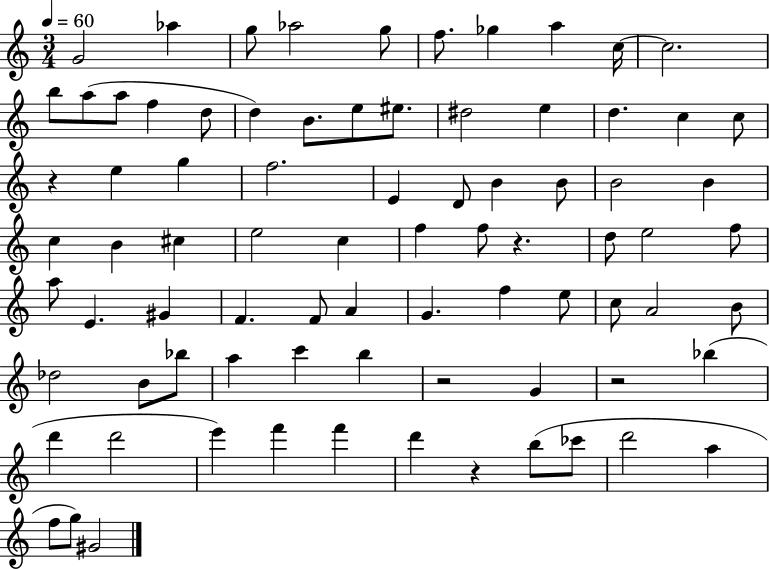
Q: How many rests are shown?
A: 5